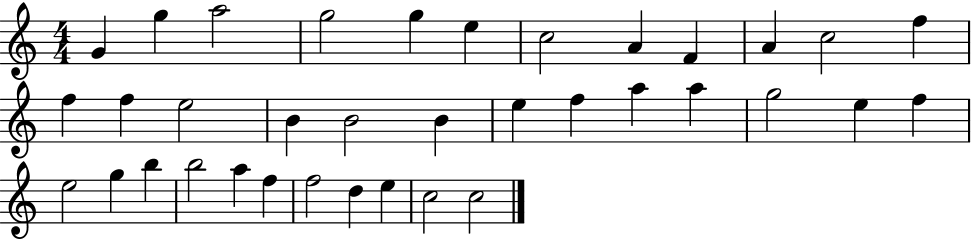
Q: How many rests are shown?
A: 0